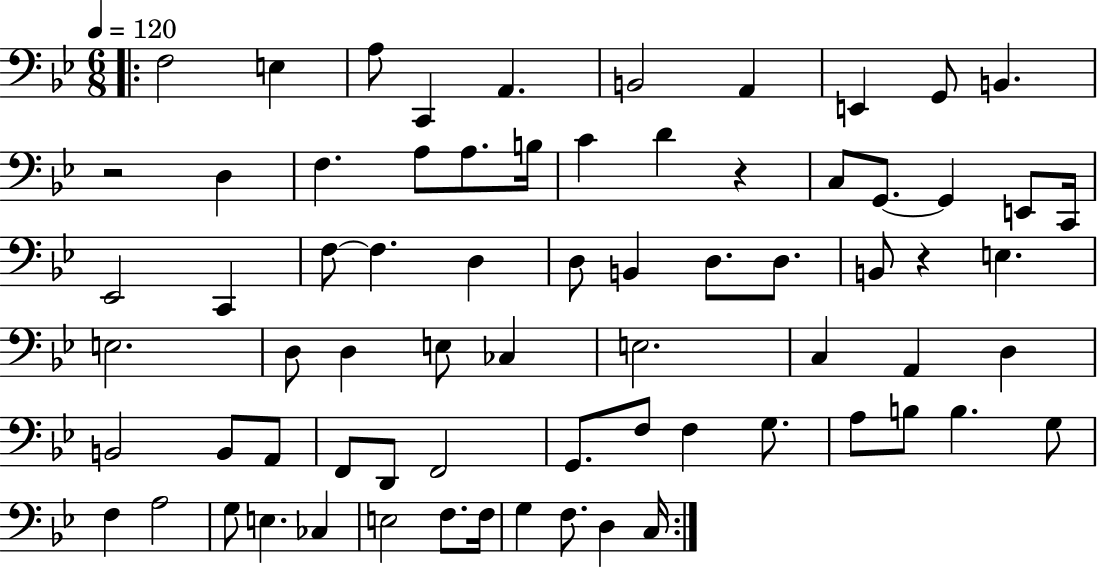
{
  \clef bass
  \numericTimeSignature
  \time 6/8
  \key bes \major
  \tempo 4 = 120
  \repeat volta 2 { \bar ".|:" f2 e4 | a8 c,4 a,4. | b,2 a,4 | e,4 g,8 b,4. | \break r2 d4 | f4. a8 a8. b16 | c'4 d'4 r4 | c8 g,8.~ g,4 e,8 c,16 | \break ees,2 c,4 | f8~ f4. d4 | d8 b,4 d8. d8. | b,8 r4 e4. | \break e2. | d8 d4 e8 ces4 | e2. | c4 a,4 d4 | \break b,2 b,8 a,8 | f,8 d,8 f,2 | g,8. f8 f4 g8. | a8 b8 b4. g8 | \break f4 a2 | g8 e4. ces4 | e2 f8. f16 | g4 f8. d4 c16 | \break }
}